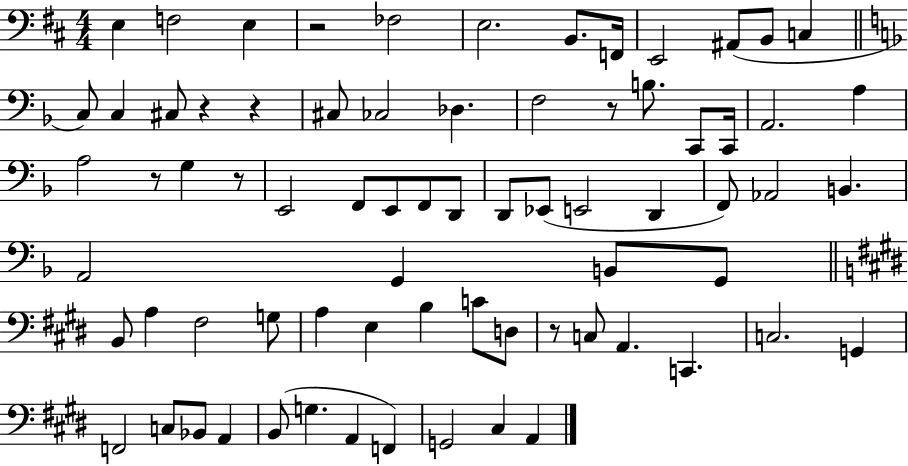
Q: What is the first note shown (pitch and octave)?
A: E3